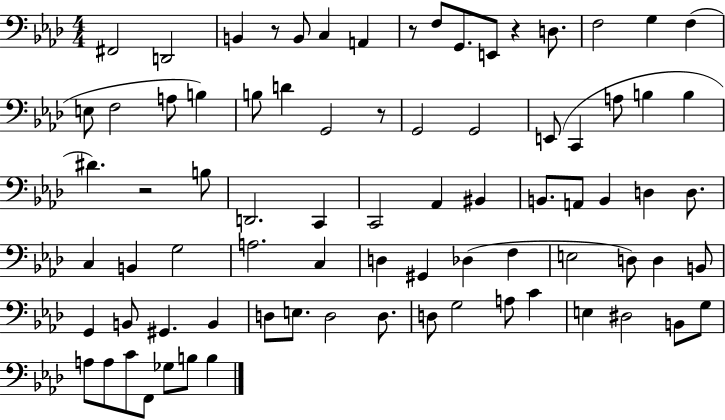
X:1
T:
M:4/4
L:1/8
K:Ab clef=bass
^F,,4 =D,,4 | =B,,2 z =B,, C,2 =A,,2 | z F, G,,3/2 =E,, z2 =D,3/2 | F,4 G,2 (F,2 |
=E, F,4 =A, =B,2) | =B, =D2 G,,4 z | G,,4 G,,4 | (=E,, C,,2 =A, =B,2 =B,2 |
^D3) z4 =B, | =D,,6 C,,2 | C,,4 A,,2 ^B,,2 | =B,,3/2 =A,, =B,,2 =D,2 =D,3/2 |
C,2 =B,,2 G,4 | =A,6 C,2 | =D,2 ^G,,2 (_D,2 F,2 | =E,4 =D,) =D,2 =B,, |
G,,2 =B,, ^G,,3 =B,,2 | =D, =E,3/2 =D,4 =D,3/2 | =D, G,4 =A, C2 | =E,2 ^D,4 =B,, G, |
=A, =A, C F,, _G, =B, =B,2 |]